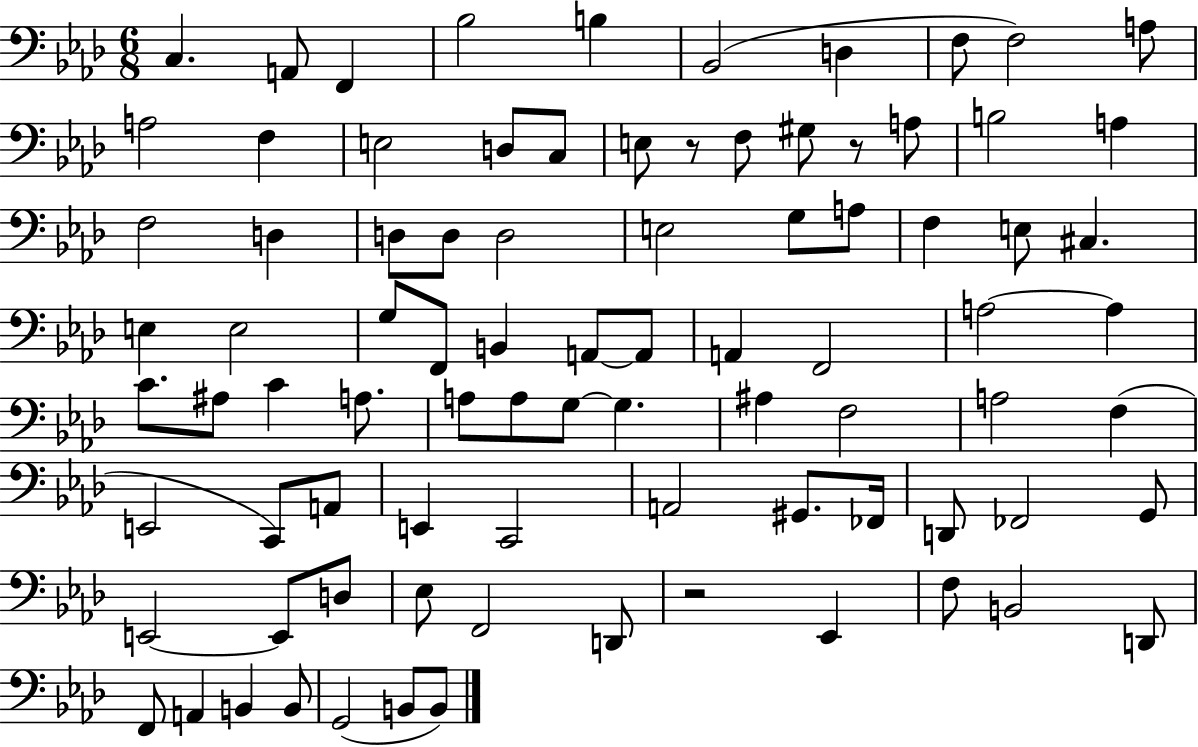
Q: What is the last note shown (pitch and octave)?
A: B2